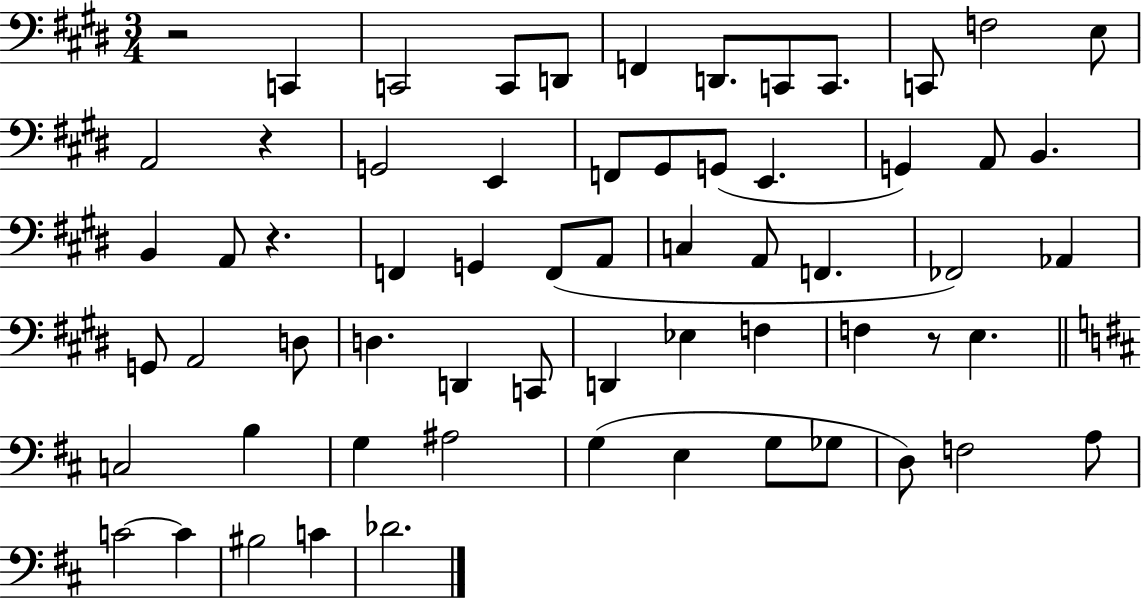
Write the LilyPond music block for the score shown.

{
  \clef bass
  \numericTimeSignature
  \time 3/4
  \key e \major
  r2 c,4 | c,2 c,8 d,8 | f,4 d,8. c,8 c,8. | c,8 f2 e8 | \break a,2 r4 | g,2 e,4 | f,8 gis,8 g,8( e,4. | g,4) a,8 b,4. | \break b,4 a,8 r4. | f,4 g,4 f,8( a,8 | c4 a,8 f,4. | fes,2) aes,4 | \break g,8 a,2 d8 | d4. d,4 c,8 | d,4 ees4 f4 | f4 r8 e4. | \break \bar "||" \break \key b \minor c2 b4 | g4 ais2 | g4( e4 g8 ges8 | d8) f2 a8 | \break c'2~ c'4 | bis2 c'4 | des'2. | \bar "|."
}